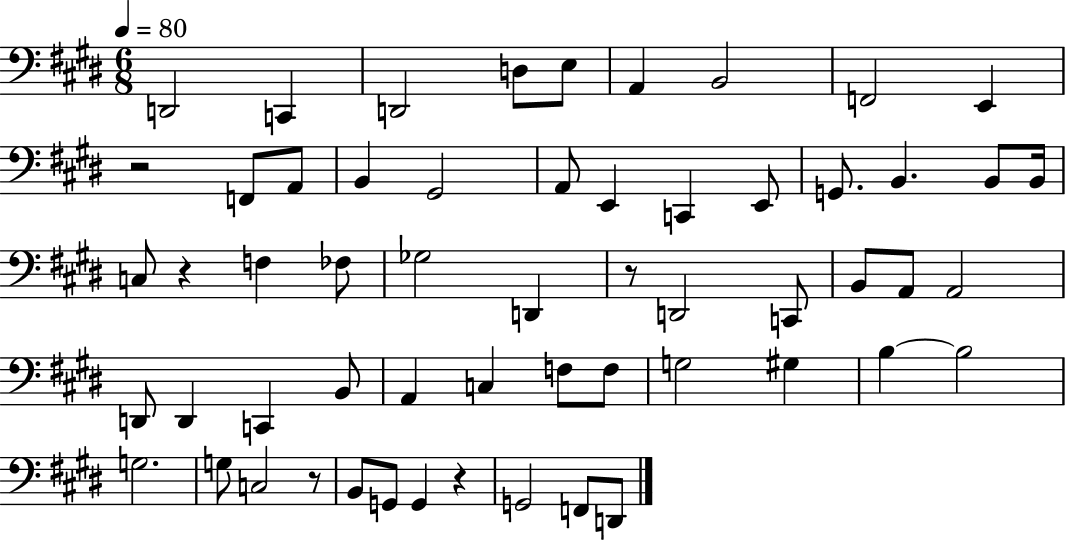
X:1
T:
M:6/8
L:1/8
Q:1/4=80
K:E clef=bass
=D,,4 =C,,2 | =D,,4 =D, E, | A,,2 B,,4 | =F,,4 E,,2 |
z4 =F,, A,, | B,,2 G,,4 | A,, E,,2 =C,,2 E,, | =G,,3/2 B,,3 B,, B,,/2 |
=C, z2 =F,2 _F, | _G,4 =D,,2 | z =D,,4 =C,, | B,, A,, A,,4 |
=D,, =D,,2 =C,,2 B,, | A,,2 =C,2 =F, =F, | =G,4 ^G,2 | B,2- B,4 |
=G,6 | =G, =C,4 z | B,, =G,, =G,,2 z2 | =G,,4 =F,, =D,, |]